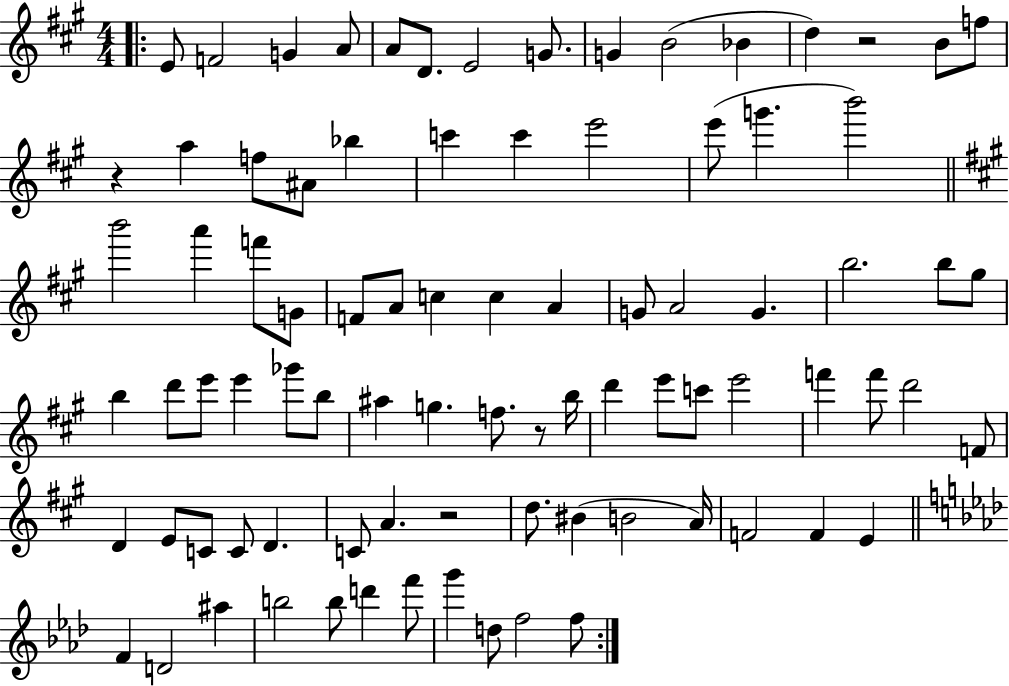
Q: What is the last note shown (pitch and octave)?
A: F5